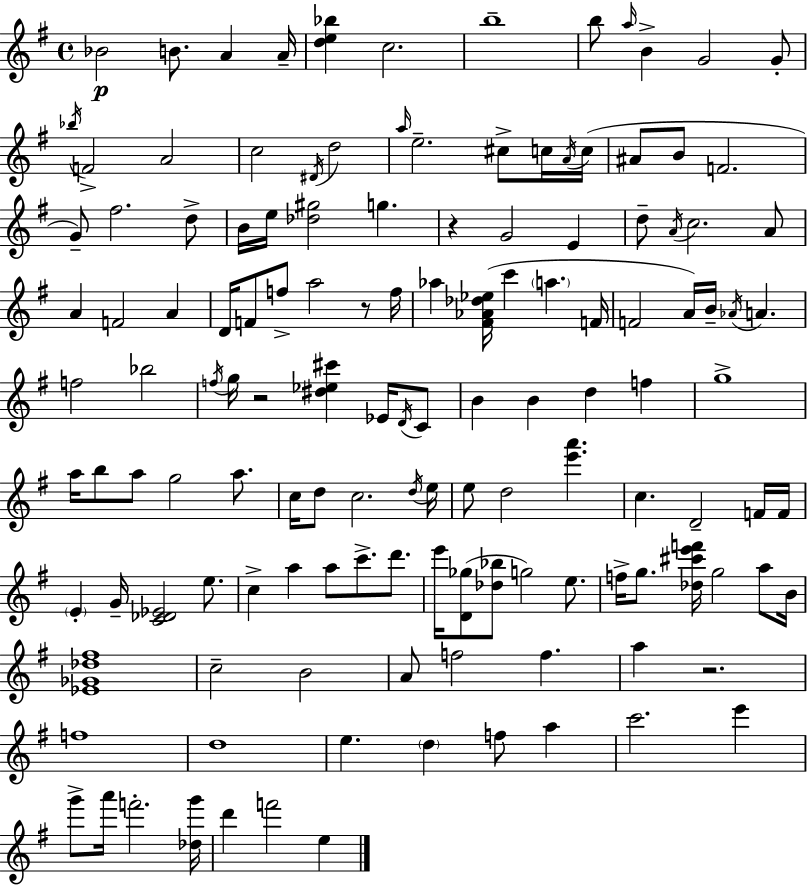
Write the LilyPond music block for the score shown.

{
  \clef treble
  \time 4/4
  \defaultTimeSignature
  \key e \minor
  bes'2\p b'8. a'4 a'16-- | <d'' e'' bes''>4 c''2. | b''1-- | b''8 \grace { a''16 } b'4-> g'2 g'8-. | \break \acciaccatura { bes''16 } f'2-> a'2 | c''2 \acciaccatura { dis'16 } d''2 | \grace { a''16 } e''2.-- cis''8-> c''16 \acciaccatura { a'16 } c''16( | ais'8 b'8 f'2. | \break g'8--) fis''2. d''8-> | b'16 e''16 <des'' gis''>2 g''4. | r4 g'2 e'4 | d''8-- \acciaccatura { a'16 } c''2. a'8 | \break a'4 f'2 a'4 | d'16 f'8 f''8-> a''2 r8 f''16 | aes''4 <fis' aes' des'' ees''>16( c'''4 \parenthesize a''4. f'16 | f'2 a'16) b'16-- \acciaccatura { aes'16 } a'4. | \break f''2 bes''2 | \acciaccatura { f''16 } g''16 r2 <dis'' ees'' cis'''>4 ees'16 \acciaccatura { d'16 } c'8 | b'4 b'4 d''4 f''4 | g''1-> | \break a''16 b''8 a''8 g''2 a''8. | c''16 d''8 c''2. \acciaccatura { d''16 } e''16 | e''8 d''2 <e''' a'''>4. | c''4. d'2-- f'16 f'16 | \break \parenthesize e'4-. g'16-- <c' des' ees'>2 e''8. | c''4-> a''4 a''8 c'''8.-> d'''8. | e'''16 <d' ges''>8( <des'' bes''>8 g''2) e''8. | f''16-> g''8. <des'' cis''' e''' f'''>16 g''2 a''8 b'16 | \break <ees' ges' des'' fis''>1 | c''2-- b'2 | a'8 f''2 f''4. | a''4 r2. | \break f''1 | d''1 | e''4. \parenthesize d''4 f''8 a''4 | c'''2. e'''4 | \break g'''8-> a'''16 f'''2.-. <des'' g'''>16 | d'''4 f'''2 e''4 | \bar "|."
}